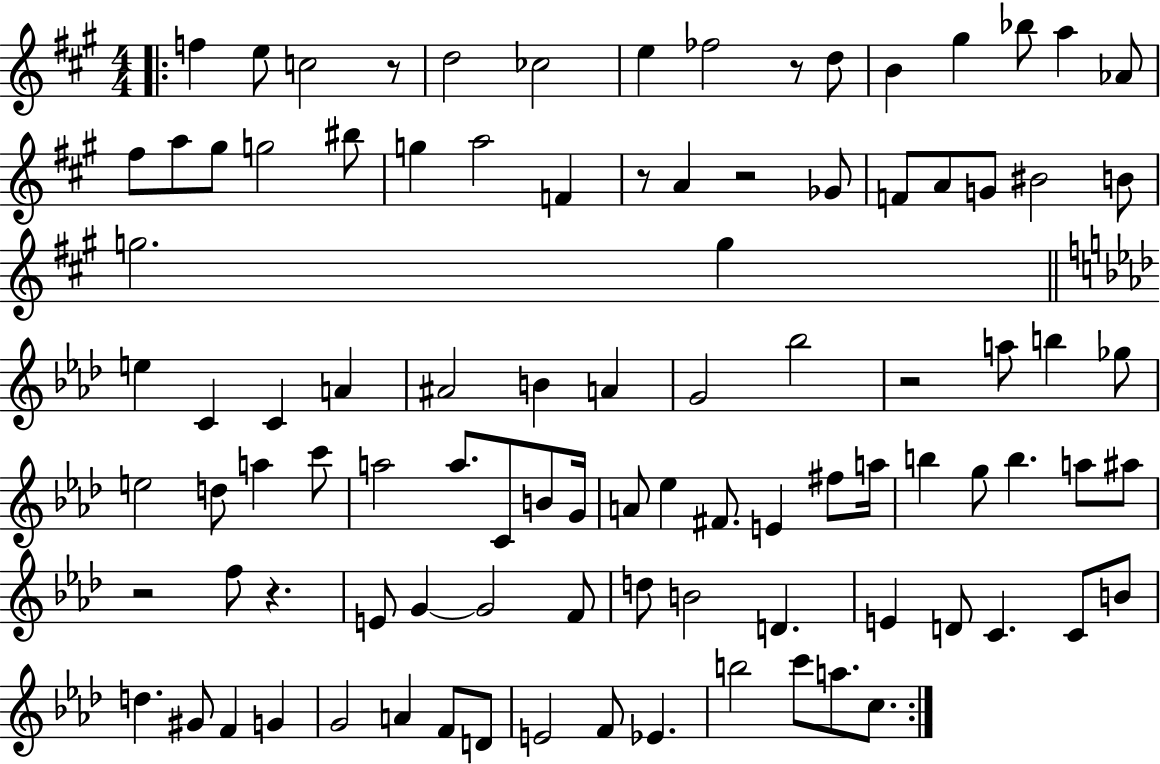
{
  \clef treble
  \numericTimeSignature
  \time 4/4
  \key a \major
  \repeat volta 2 { \bar ".|:" f''4 e''8 c''2 r8 | d''2 ces''2 | e''4 fes''2 r8 d''8 | b'4 gis''4 bes''8 a''4 aes'8 | \break fis''8 a''8 gis''8 g''2 bis''8 | g''4 a''2 f'4 | r8 a'4 r2 ges'8 | f'8 a'8 g'8 bis'2 b'8 | \break g''2. g''4 | \bar "||" \break \key aes \major e''4 c'4 c'4 a'4 | ais'2 b'4 a'4 | g'2 bes''2 | r2 a''8 b''4 ges''8 | \break e''2 d''8 a''4 c'''8 | a''2 a''8. c'8 b'8 g'16 | a'8 ees''4 fis'8. e'4 fis''8 a''16 | b''4 g''8 b''4. a''8 ais''8 | \break r2 f''8 r4. | e'8 g'4~ g'2 f'8 | d''8 b'2 d'4. | e'4 d'8 c'4. c'8 b'8 | \break d''4. gis'8 f'4 g'4 | g'2 a'4 f'8 d'8 | e'2 f'8 ees'4. | b''2 c'''8 a''8. c''8. | \break }
}